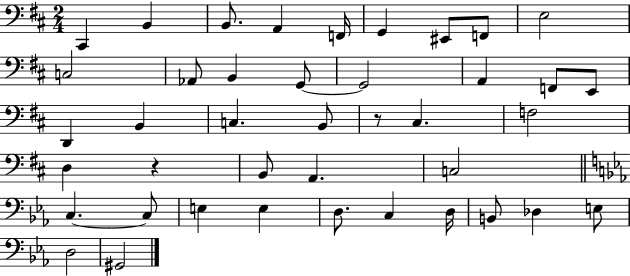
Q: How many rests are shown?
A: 2